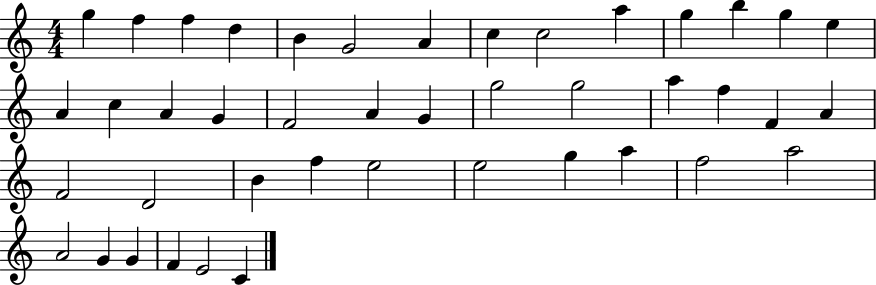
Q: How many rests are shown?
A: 0